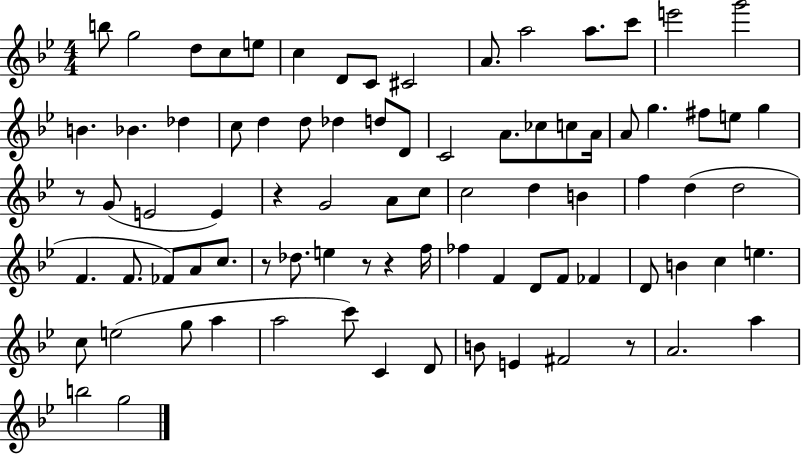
X:1
T:
M:4/4
L:1/8
K:Bb
=b g4 d c =e | c2 D C ^C4 | A3/2 a4 a3/2 c' | =e'4 g'4 |
=B3 _B3 _d2 | c d2 d _d2 =d =D | C4 A3/2 _c =c A/2 | A g3 ^f =e g2 |
z (G =E4 =E2) | z2 G4 A c | c4 d2 =B2 | f2 (d2 d4 |
F3 F3/2 _F) A c3/2 | z _d3/2 =e2 z z2 f/2 | _f2 =F2 D =F _F2 | D =B2 c2 =e3 |
c (=e4 g a2 | a4 c') C2 D | =B =E2 ^F4 z | A6 a2 |
=b4 g4 |]